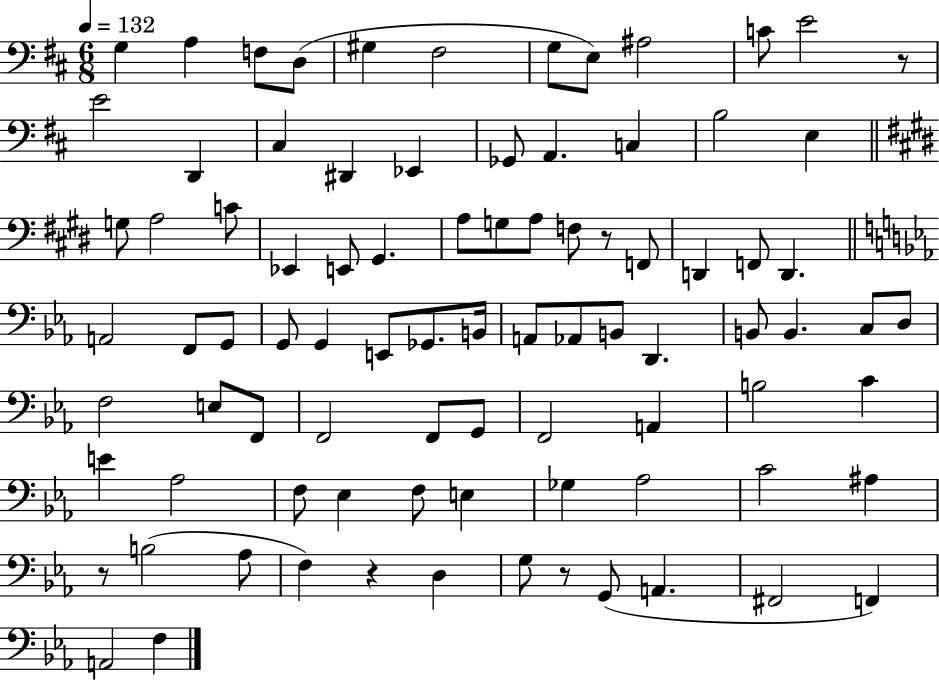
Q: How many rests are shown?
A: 5